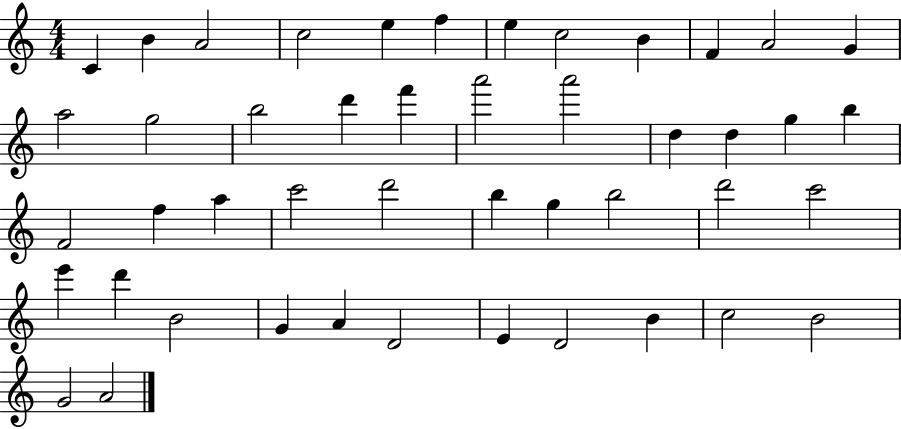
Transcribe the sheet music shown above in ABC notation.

X:1
T:
M:4/4
L:1/8
K:C
C2 B2 A4 | c4 e2 f2 | e2 c4 B2 | F2 A4 G2 |
a4 g4 | b4 d'2 f'2 | a'4 a'4 | d2 d2 g2 b2 |
F4 f2 a2 | c'4 d'4 | b2 g2 b4 | d'4 c'4 |
e'2 d'2 B4 | G2 A2 D4 | E2 D4 B2 | c4 B4 |
G4 A4 |]